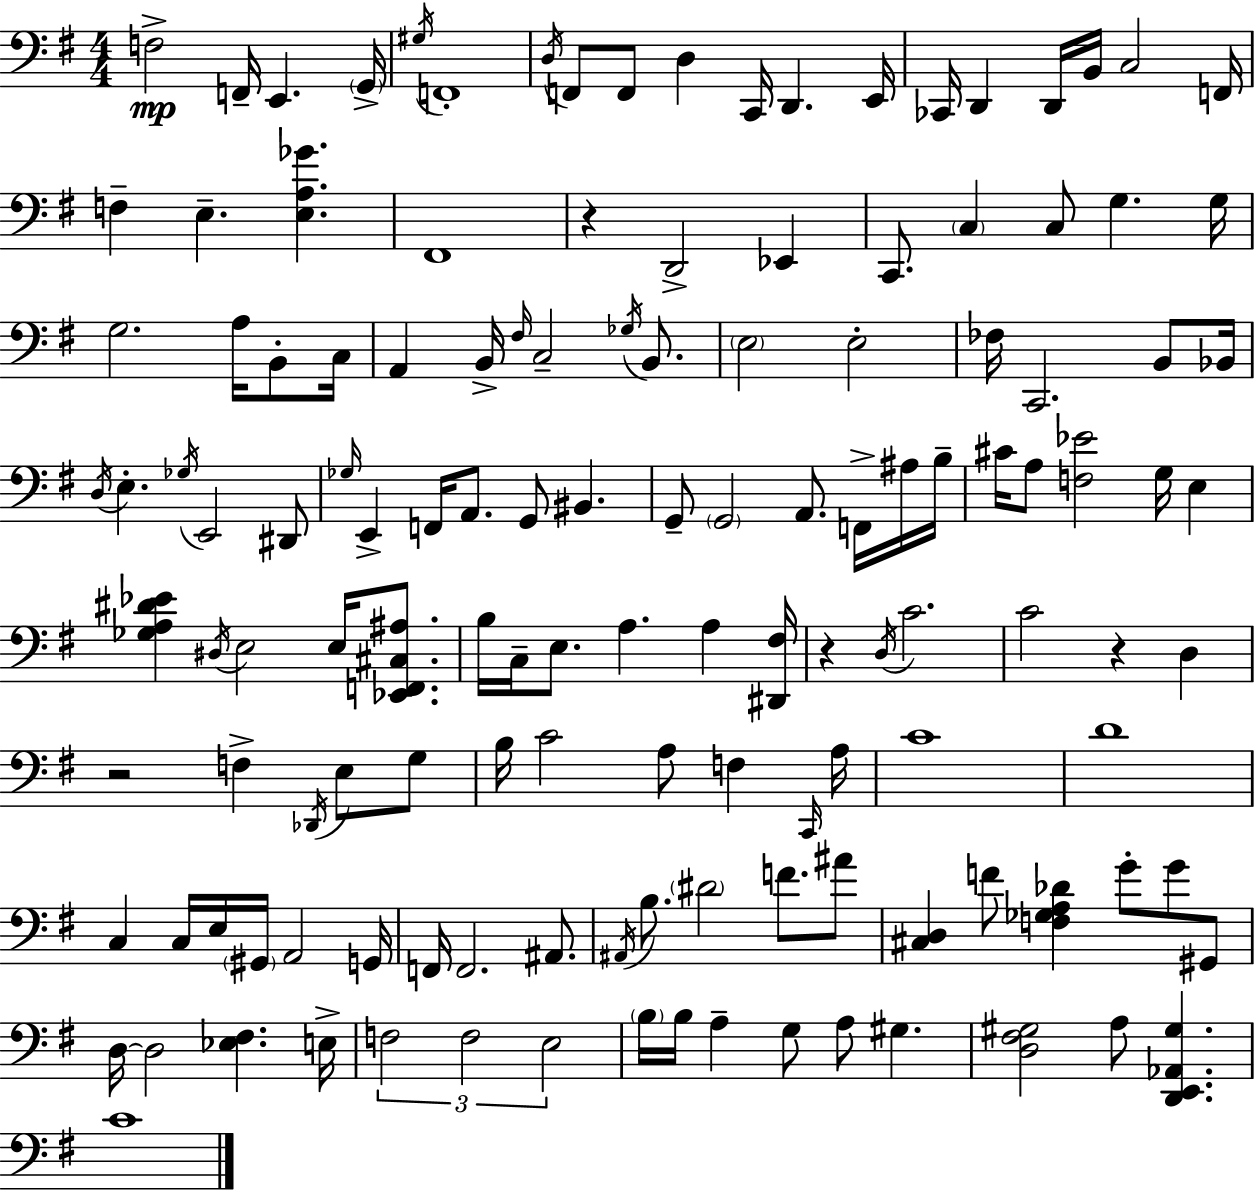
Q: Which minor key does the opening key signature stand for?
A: E minor